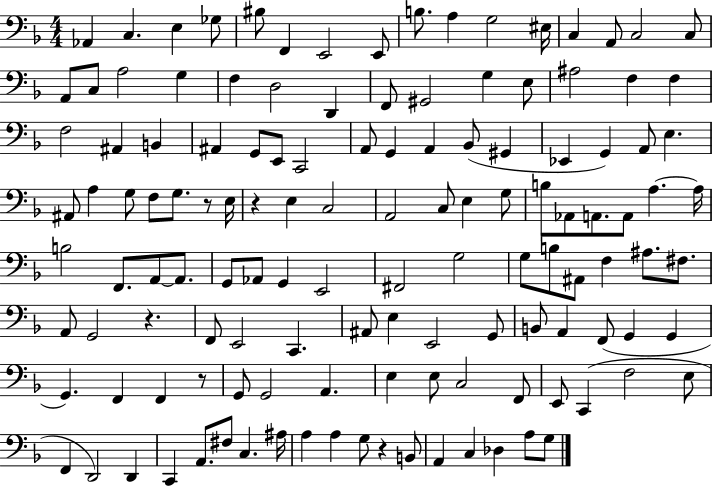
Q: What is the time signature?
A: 4/4